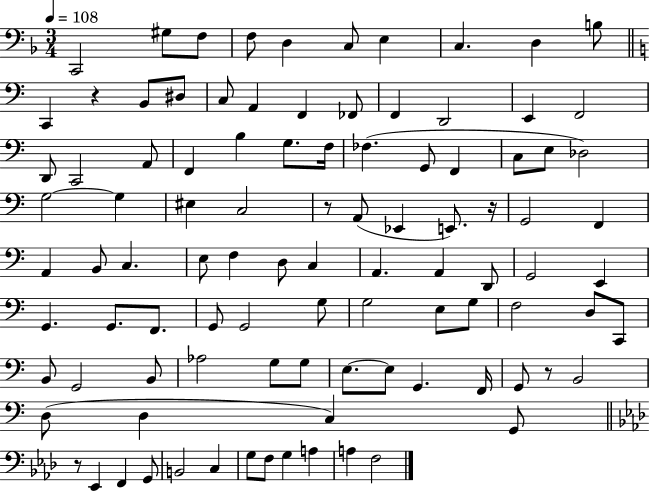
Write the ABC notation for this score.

X:1
T:
M:3/4
L:1/8
Q:1/4=108
K:F clef=bass
C,,4 ^G, F, | F, D,2 C, E,2 | C,3 D,2 =B, ||
K:C clef=bass
C,,2 z2 B,, ^D, | C, A,,2 F,,2 _F,, | F,,2 D,,4 | E,,2 F,,4 |
D,, C,,4 A,, | F,,2 B,2 G,3/2 F,/2 | (_F,3 G,, =F,,2 | C, E, _D,4) |
G,4- G,2 | ^E,2 C,4 | z (A,, _E,,2 =E,,3/2) z/2 | G,,4 F,,2 |
A,,2 B,, C,3 | E, F,2 D, C,2 | A,,3 A,,2 D,, | G,,4 E,,2 |
G,,3 G,,3/2 F,,3/2 | G,, G,,4 G, | G,4 E, G, | F,4 D, C,, |
B,, G,,4 B,, | _A,4 G, G, | E,3/2- E, G,,3 F,,/2 | G,, z B,,4 |
(D, D,2 C,2) G,, ||
K:Fm clef=bass
z E,,2 F,,2 G,, | =B,,4 C,2 | G, F, G,2 =A,2 | =A,2 F,4 |]